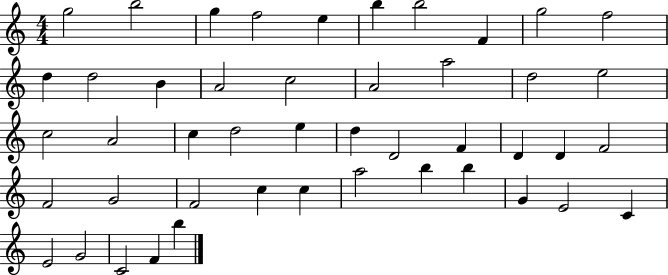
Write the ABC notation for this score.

X:1
T:
M:4/4
L:1/8
K:C
g4 b4 | g2 f4 e2 | b2 b4 F2 | g4 f4 |
d2 d4 B2 | A4 c4 | A4 a4 | d4 e4 |
c4 A4 | c2 d4 e2 | d2 D4 F2 | D2 D2 F4 |
F4 G4 | F4 c2 c2 | a4 b2 b2 | G2 E4 C2 |
E4 G4 | C4 F2 b2 |]